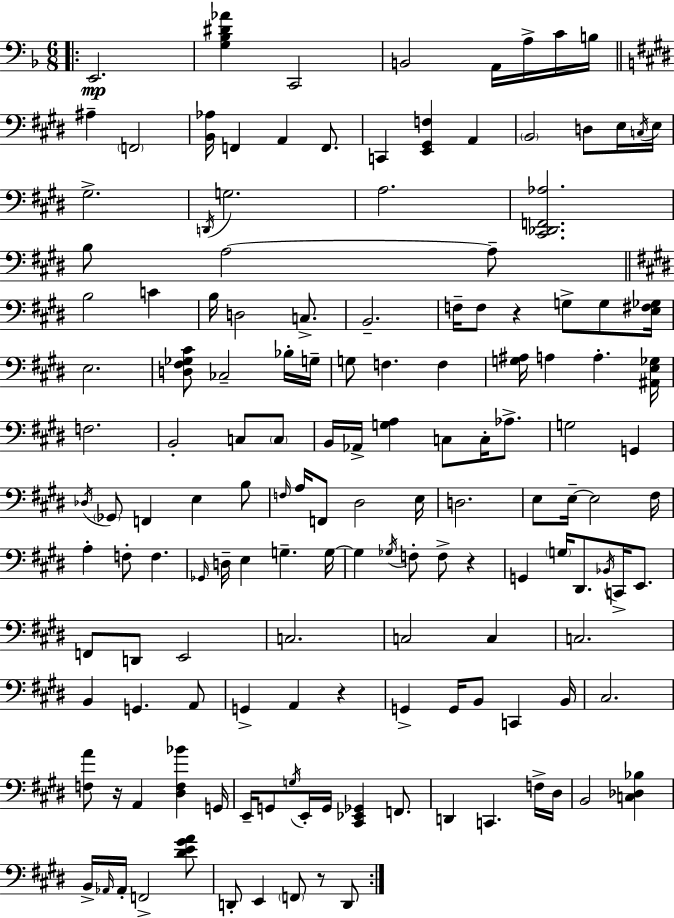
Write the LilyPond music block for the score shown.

{
  \clef bass
  \numericTimeSignature
  \time 6/8
  \key f \major
  \repeat volta 2 { \bar ".|:" e,2.\mp | <g bes dis' aes'>4 c,2 | b,2 a,16 a16-> c'16 b16 | \bar "||" \break \key e \major ais4-- \parenthesize f,2 | <b, aes>16 f,4 a,4 f,8. | c,4 <e, gis, f>4 a,4 | \parenthesize b,2 d8 e16 \acciaccatura { c16 } e16 | \break gis2.-> | \acciaccatura { d,16 } g2. | a2. | <cis, des, f, aes>2. | \break b8 a2~ a8-- | \bar "||" \break \key e \major b2 c'4 | b16 d2 c8.-> | b,2.-- | f16-- f8 r4 g8-> g8 <e fis ges>16 | \break e2. | <d fis ges cis'>8 ces2-- bes16-. g16-- | g8 f4. f4 | <g ais>16 a4 a4.-. <ais, e ges>16 | \break f2. | b,2-. c8 \parenthesize c8 | b,16 aes,16-> <g a>4 c8 c16-. aes8.-> | g2 g,4 | \break \acciaccatura { des16 } \parenthesize ges,8 f,4 e4 b8 | \grace { f16 } a16 f,8 dis2 e16 | d2. | e8 e16--~ e2 fis16 | \break a4-. f8-. f4. | \grace { ges,16 } d16-- e4 g4.-- g16~ | g4 \acciaccatura { ges16 } f8-. f8-> r4 | g,4 \parenthesize g16 dis,8. \acciaccatura { bes,16 } c,16-> e,8. | \break f,8 d,8 e,2 | c2. | c2 c4 | c2. | \break b,4 g,4. a,8 | g,4-> a,4 r4 | g,4-> g,16 b,8 c,4 b,16 | cis2. | \break <f a'>8 r16 a,4 <dis f bes'>4 g,16 | e,16-- g,8 \acciaccatura { g16 } e,16-. g,16 <cis, ees, ges,>4 f,8. | d,4 c,4. f16-> dis16 | b,2 <c des bes>4 | \break b,16-> \grace { aes,16 } aes,16-. f,2-> <dis' e' gis' a'>8 | d,8-. e,4 \parenthesize f,8 r8 d,8 | }
}